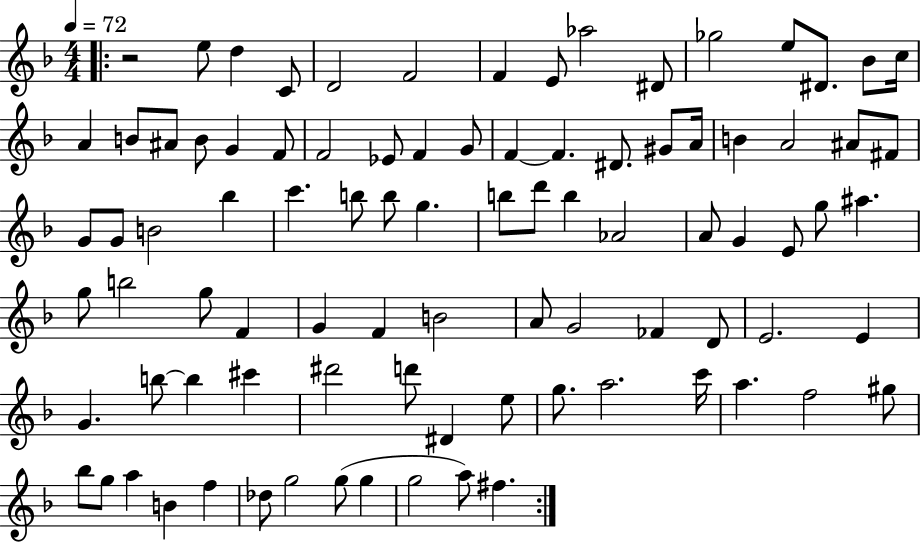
X:1
T:
M:4/4
L:1/8
Q:1/4=72
K:F
|: z4 e d2 C | D4 F4 | F2 E _a4 ^D | _g4 e ^D3/2 B c/2 |
A2 =B ^A =B G2 F | F4 _E F2 G | F2- F3 ^D3/2 ^G A/2 | =B2 A4 ^A ^F |
G G =B4 _b2 | c'3 =b =b g3 | =b d' =b2 _A4 | A G2 E g ^a3 |
g =b4 g F2 | G2 F2 =B4 | A G4 _F2 D | E6 E2 |
G3 =b- =b2 ^c'2 | ^d'4 =d' ^D2 e | g3/2 a6 c'/2 | a3 f4 ^g |
b g a2 =B2 f2 | _d g4 (g g2 | g4 a) ^f3 :|